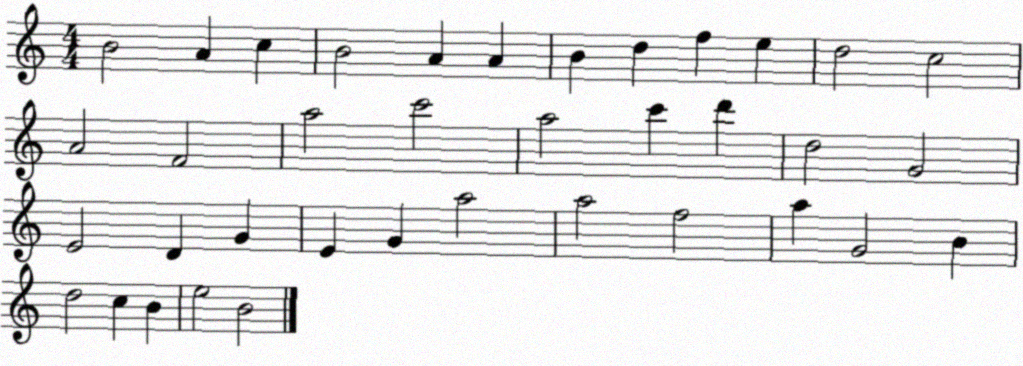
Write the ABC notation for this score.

X:1
T:
M:4/4
L:1/8
K:C
B4 A2 c2 | B4 A2 A2 | B2 d2 f2 e2 | d4 c4 |
A4 F4 | a4 c'4 | a4 c'2 d'2 | d4 G4 |
E4 D2 G2 | E2 G2 a4 | a4 f4 | a2 G4 B2 |
d4 c2 B2 | e4 B4 |]